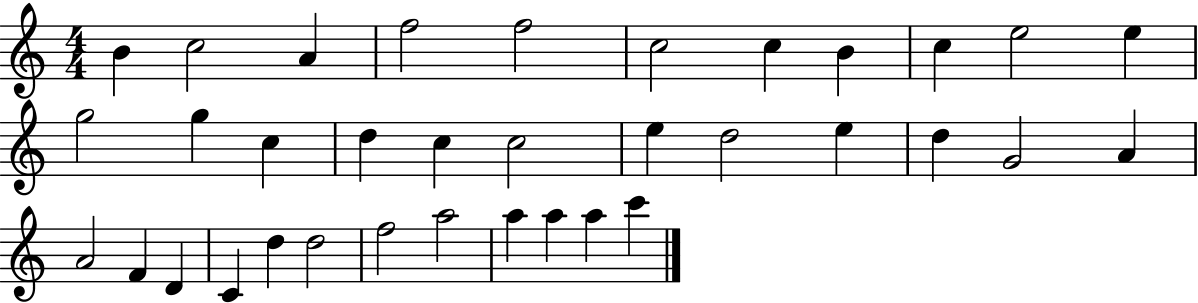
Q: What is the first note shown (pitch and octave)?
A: B4